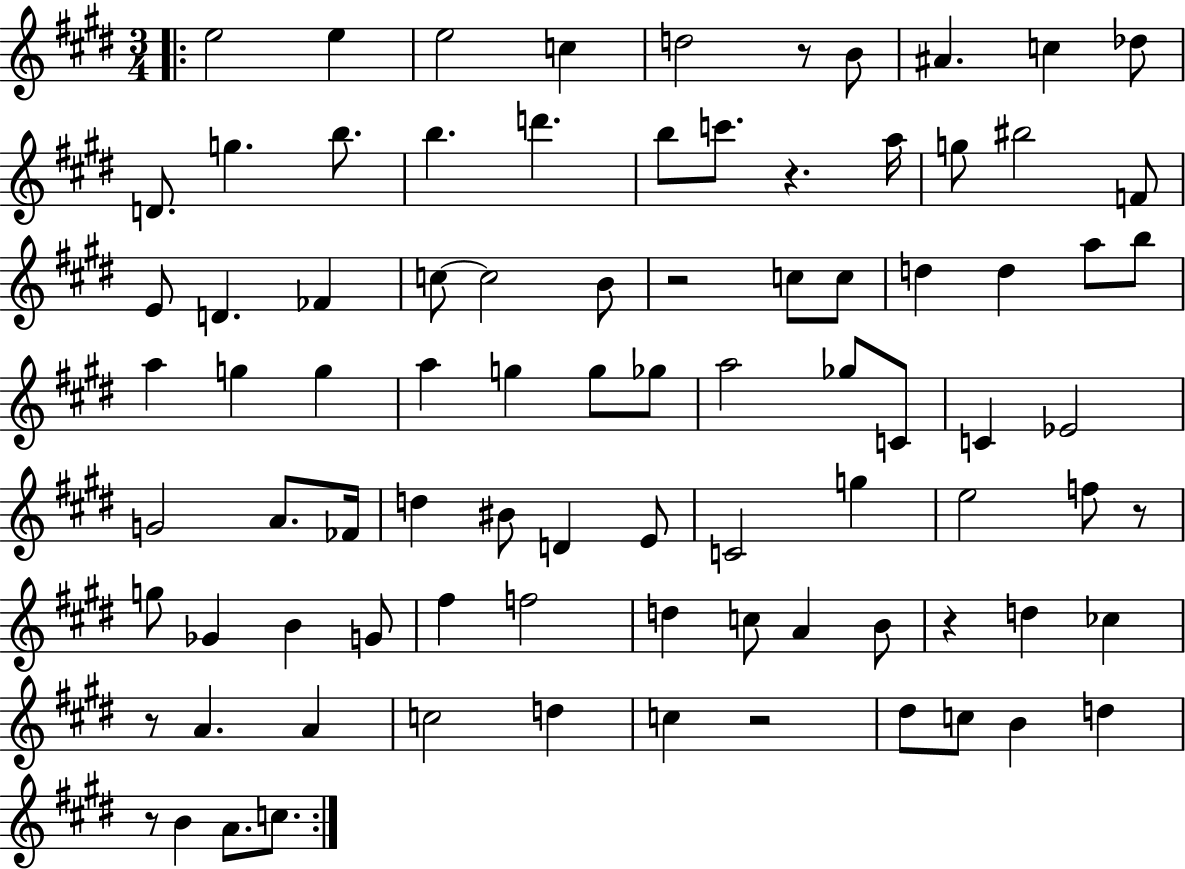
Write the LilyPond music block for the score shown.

{
  \clef treble
  \numericTimeSignature
  \time 3/4
  \key e \major
  \repeat volta 2 { \bar ".|:" e''2 e''4 | e''2 c''4 | d''2 r8 b'8 | ais'4. c''4 des''8 | \break d'8. g''4. b''8. | b''4. d'''4. | b''8 c'''8. r4. a''16 | g''8 bis''2 f'8 | \break e'8 d'4. fes'4 | c''8~ c''2 b'8 | r2 c''8 c''8 | d''4 d''4 a''8 b''8 | \break a''4 g''4 g''4 | a''4 g''4 g''8 ges''8 | a''2 ges''8 c'8 | c'4 ees'2 | \break g'2 a'8. fes'16 | d''4 bis'8 d'4 e'8 | c'2 g''4 | e''2 f''8 r8 | \break g''8 ges'4 b'4 g'8 | fis''4 f''2 | d''4 c''8 a'4 b'8 | r4 d''4 ces''4 | \break r8 a'4. a'4 | c''2 d''4 | c''4 r2 | dis''8 c''8 b'4 d''4 | \break r8 b'4 a'8. c''8. | }
}